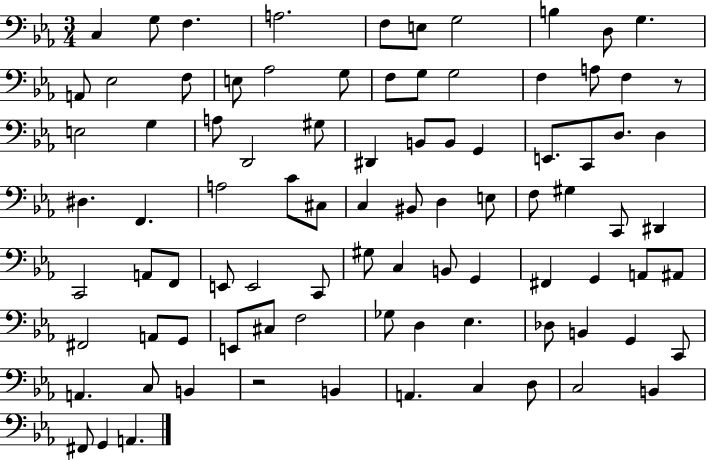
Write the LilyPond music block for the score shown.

{
  \clef bass
  \numericTimeSignature
  \time 3/4
  \key ees \major
  c4 g8 f4. | a2. | f8 e8 g2 | b4 d8 g4. | \break a,8 ees2 f8 | e8 aes2 g8 | f8 g8 g2 | f4 a8 f4 r8 | \break e2 g4 | a8 d,2 gis8 | dis,4 b,8 b,8 g,4 | e,8. c,8 d8. d4 | \break dis4. f,4. | a2 c'8 cis8 | c4 bis,8 d4 e8 | f8 gis4 c,8 dis,4 | \break c,2 a,8 f,8 | e,8 e,2 c,8 | gis8 c4 b,8 g,4 | fis,4 g,4 a,8 ais,8 | \break fis,2 a,8 g,8 | e,8 cis8 f2 | ges8 d4 ees4. | des8 b,4 g,4 c,8 | \break a,4. c8 b,4 | r2 b,4 | a,4. c4 d8 | c2 b,4 | \break fis,8 g,4 a,4. | \bar "|."
}